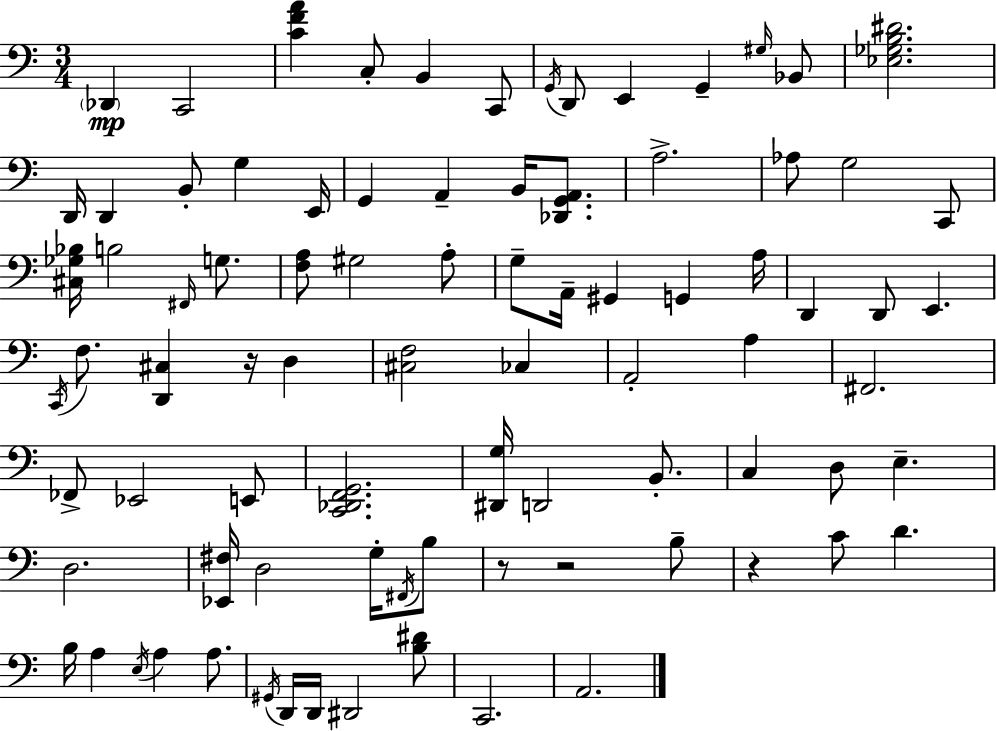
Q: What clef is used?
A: bass